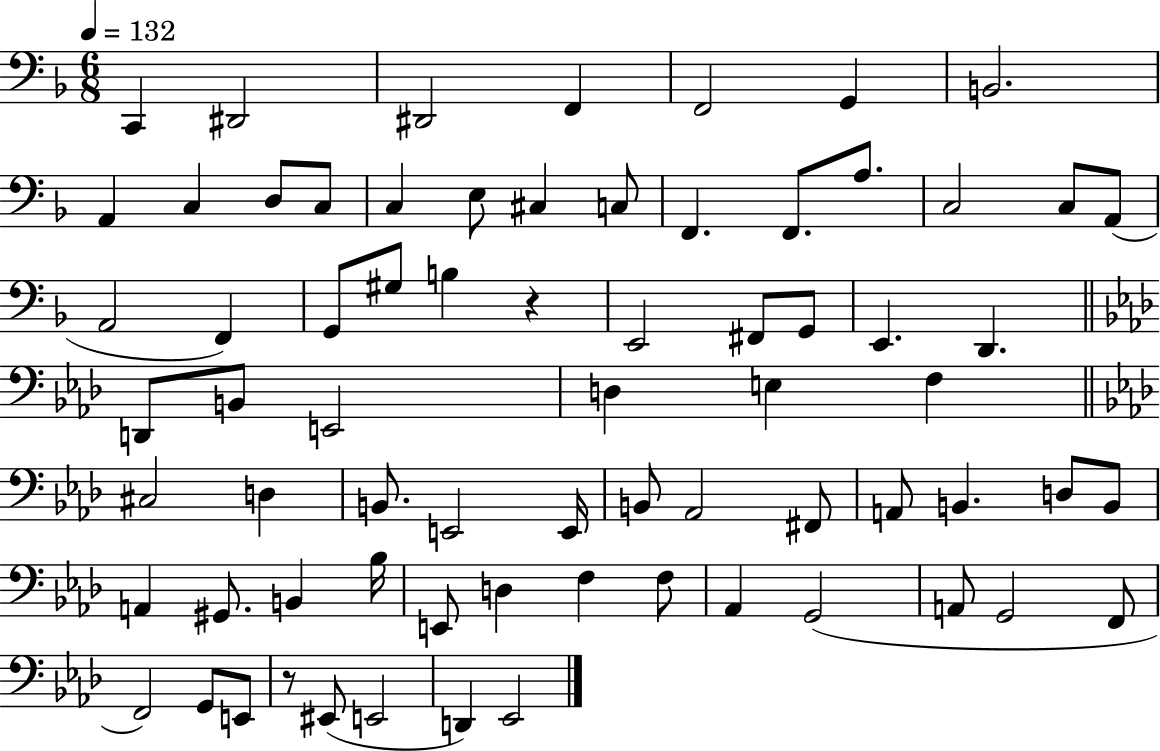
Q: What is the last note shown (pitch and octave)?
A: Eb2